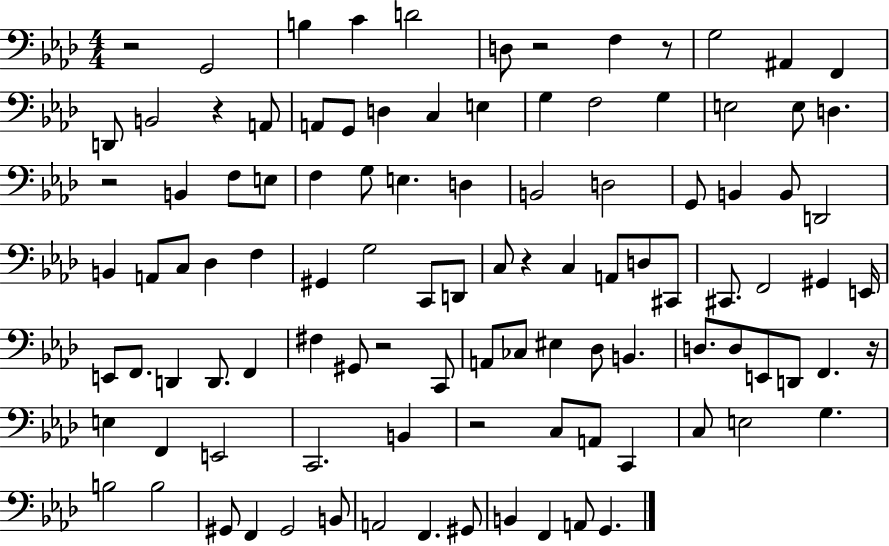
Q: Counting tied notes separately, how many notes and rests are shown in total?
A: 105